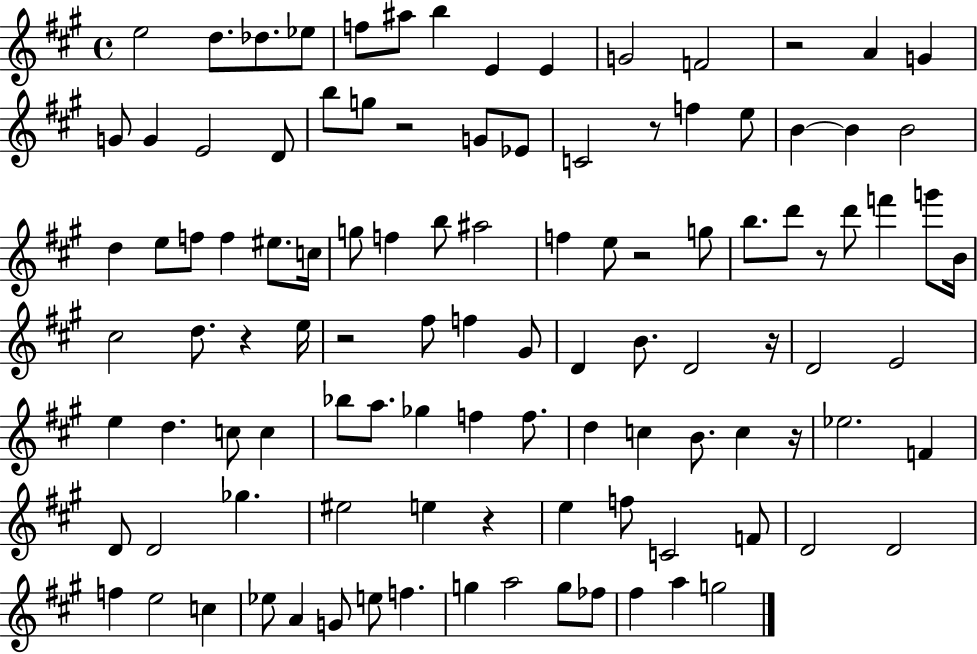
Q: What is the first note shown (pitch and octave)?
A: E5